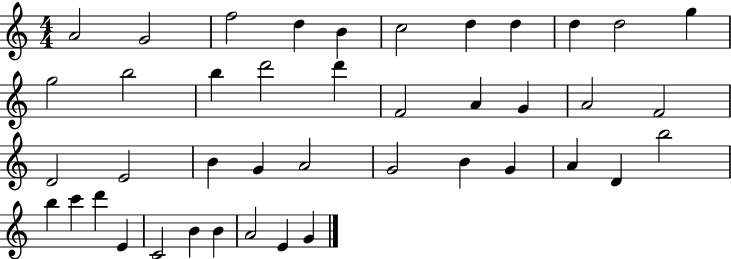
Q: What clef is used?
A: treble